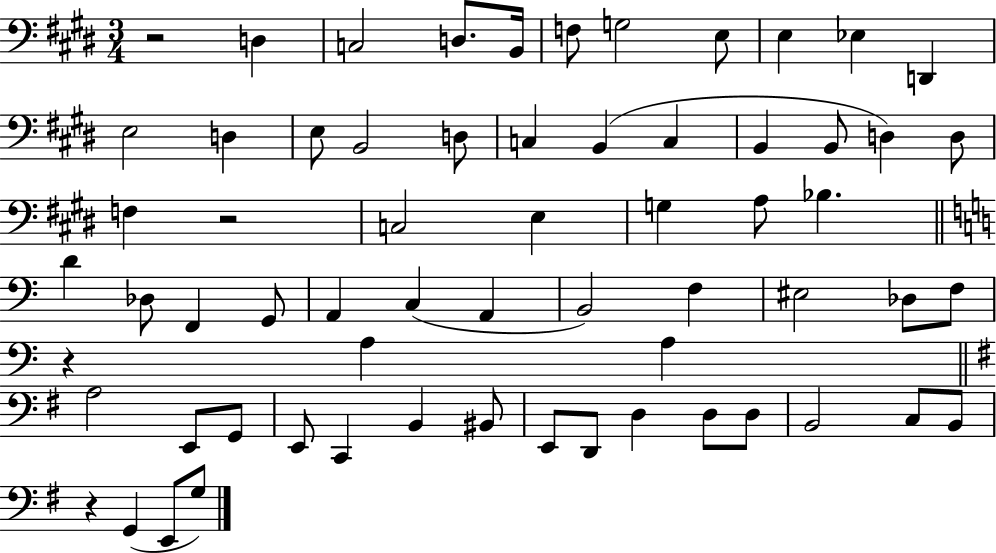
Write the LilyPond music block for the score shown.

{
  \clef bass
  \numericTimeSignature
  \time 3/4
  \key e \major
  r2 d4 | c2 d8. b,16 | f8 g2 e8 | e4 ees4 d,4 | \break e2 d4 | e8 b,2 d8 | c4 b,4( c4 | b,4 b,8 d4) d8 | \break f4 r2 | c2 e4 | g4 a8 bes4. | \bar "||" \break \key a \minor d'4 des8 f,4 g,8 | a,4 c4( a,4 | b,2) f4 | eis2 des8 f8 | \break r4 a4 a4 | \bar "||" \break \key e \minor a2 e,8 g,8 | e,8 c,4 b,4 bis,8 | e,8 d,8 d4 d8 d8 | b,2 c8 b,8 | \break r4 g,4( e,8 g8) | \bar "|."
}